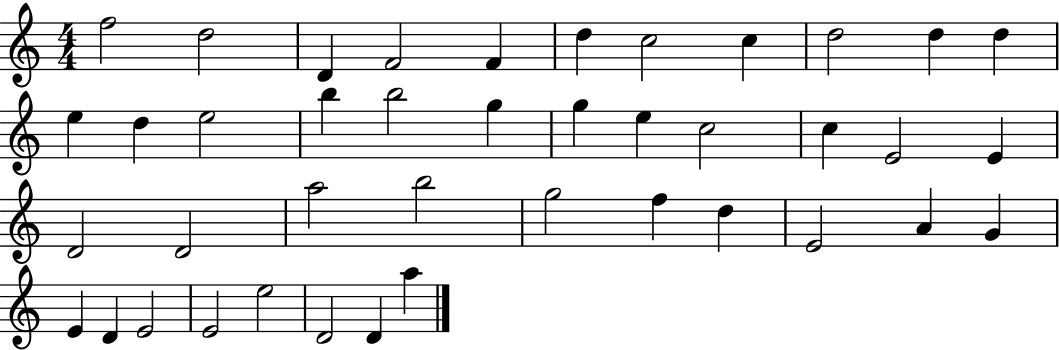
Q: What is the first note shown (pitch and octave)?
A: F5